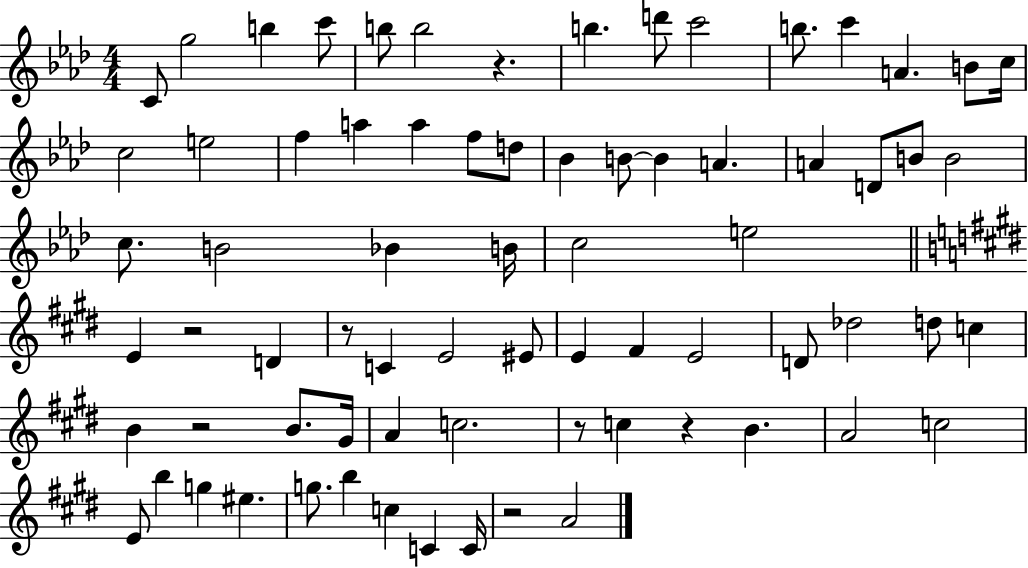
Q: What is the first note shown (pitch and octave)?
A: C4